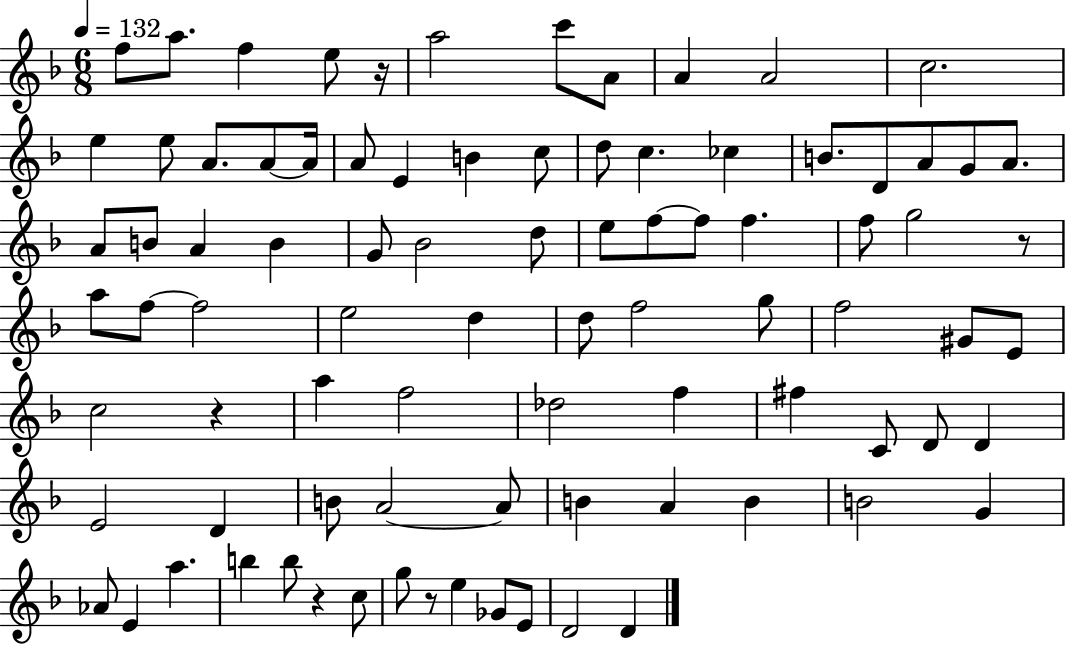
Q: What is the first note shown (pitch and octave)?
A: F5